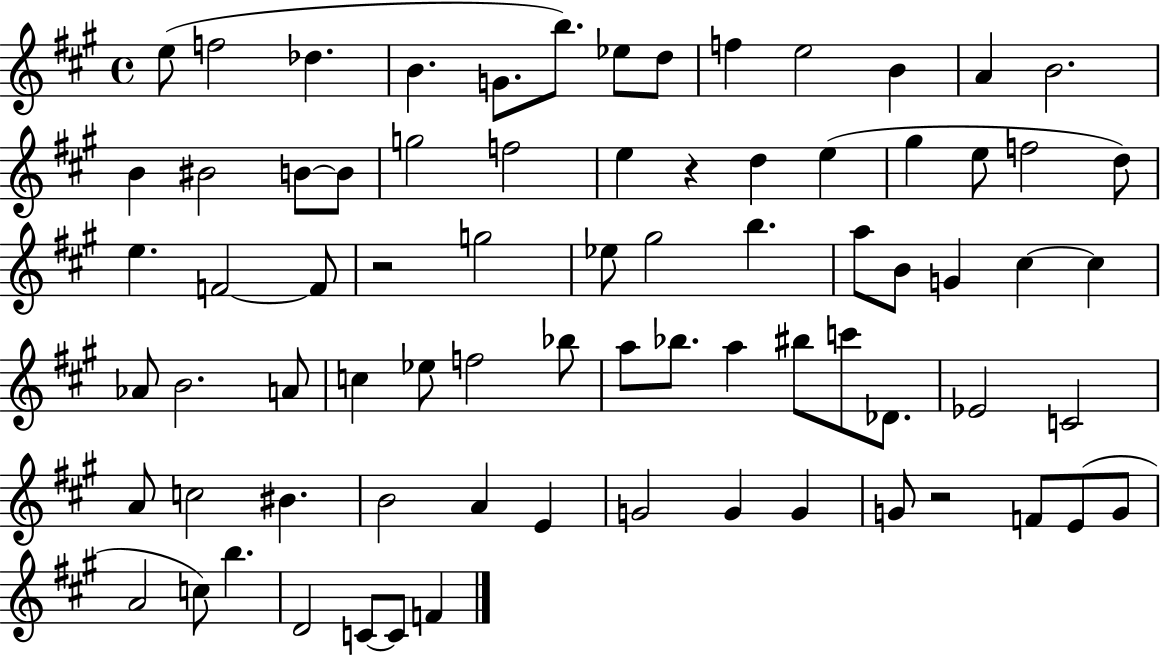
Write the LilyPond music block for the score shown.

{
  \clef treble
  \time 4/4
  \defaultTimeSignature
  \key a \major
  e''8( f''2 des''4. | b'4. g'8. b''8.) ees''8 d''8 | f''4 e''2 b'4 | a'4 b'2. | \break b'4 bis'2 b'8~ b'8 | g''2 f''2 | e''4 r4 d''4 e''4( | gis''4 e''8 f''2 d''8) | \break e''4. f'2~ f'8 | r2 g''2 | ees''8 gis''2 b''4. | a''8 b'8 g'4 cis''4~ cis''4 | \break aes'8 b'2. a'8 | c''4 ees''8 f''2 bes''8 | a''8 bes''8. a''4 bis''8 c'''8 des'8. | ees'2 c'2 | \break a'8 c''2 bis'4. | b'2 a'4 e'4 | g'2 g'4 g'4 | g'8 r2 f'8 e'8( g'8 | \break a'2 c''8) b''4. | d'2 c'8~ c'8 f'4 | \bar "|."
}